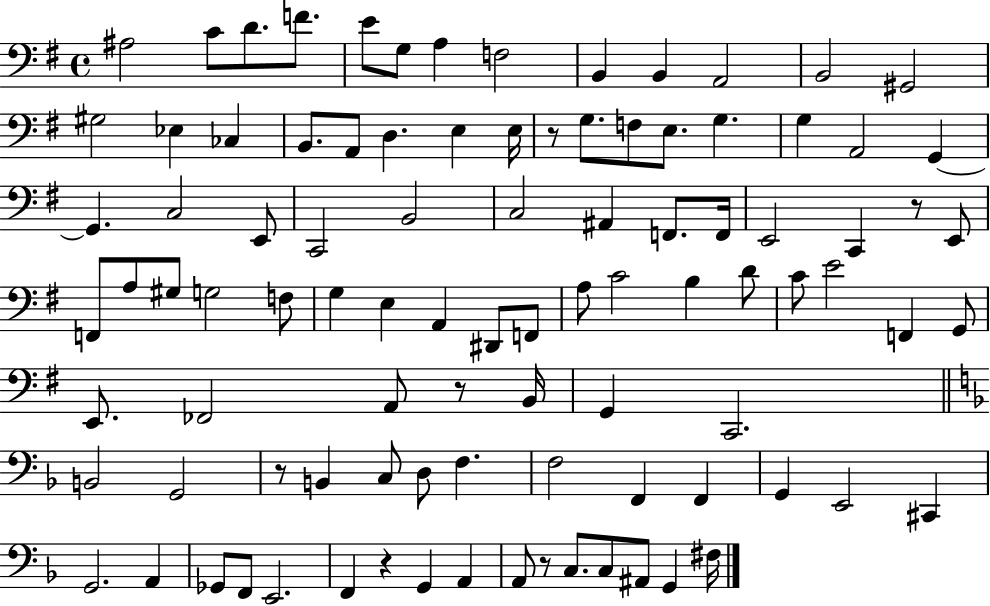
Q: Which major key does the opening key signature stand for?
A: G major